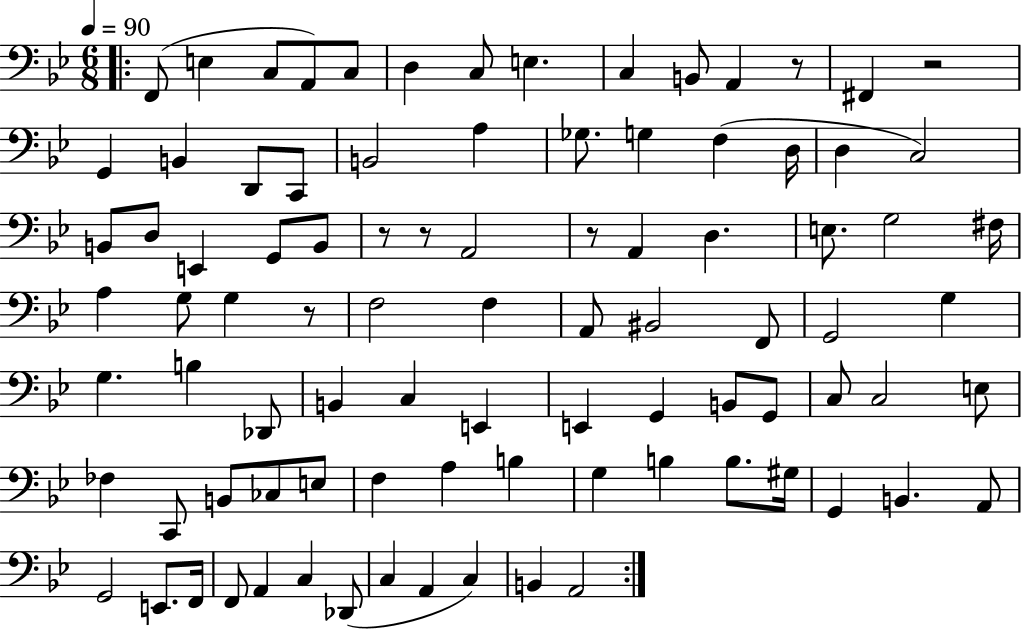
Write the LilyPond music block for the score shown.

{
  \clef bass
  \numericTimeSignature
  \time 6/8
  \key bes \major
  \tempo 4 = 90
  \repeat volta 2 { \bar ".|:" f,8( e4 c8 a,8) c8 | d4 c8 e4. | c4 b,8 a,4 r8 | fis,4 r2 | \break g,4 b,4 d,8 c,8 | b,2 a4 | ges8. g4 f4( d16 | d4 c2) | \break b,8 d8 e,4 g,8 b,8 | r8 r8 a,2 | r8 a,4 d4. | e8. g2 fis16 | \break a4 g8 g4 r8 | f2 f4 | a,8 bis,2 f,8 | g,2 g4 | \break g4. b4 des,8 | b,4 c4 e,4 | e,4 g,4 b,8 g,8 | c8 c2 e8 | \break fes4 c,8 b,8 ces8 e8 | f4 a4 b4 | g4 b4 b8. gis16 | g,4 b,4. a,8 | \break g,2 e,8. f,16 | f,8 a,4 c4 des,8( | c4 a,4 c4) | b,4 a,2 | \break }
}